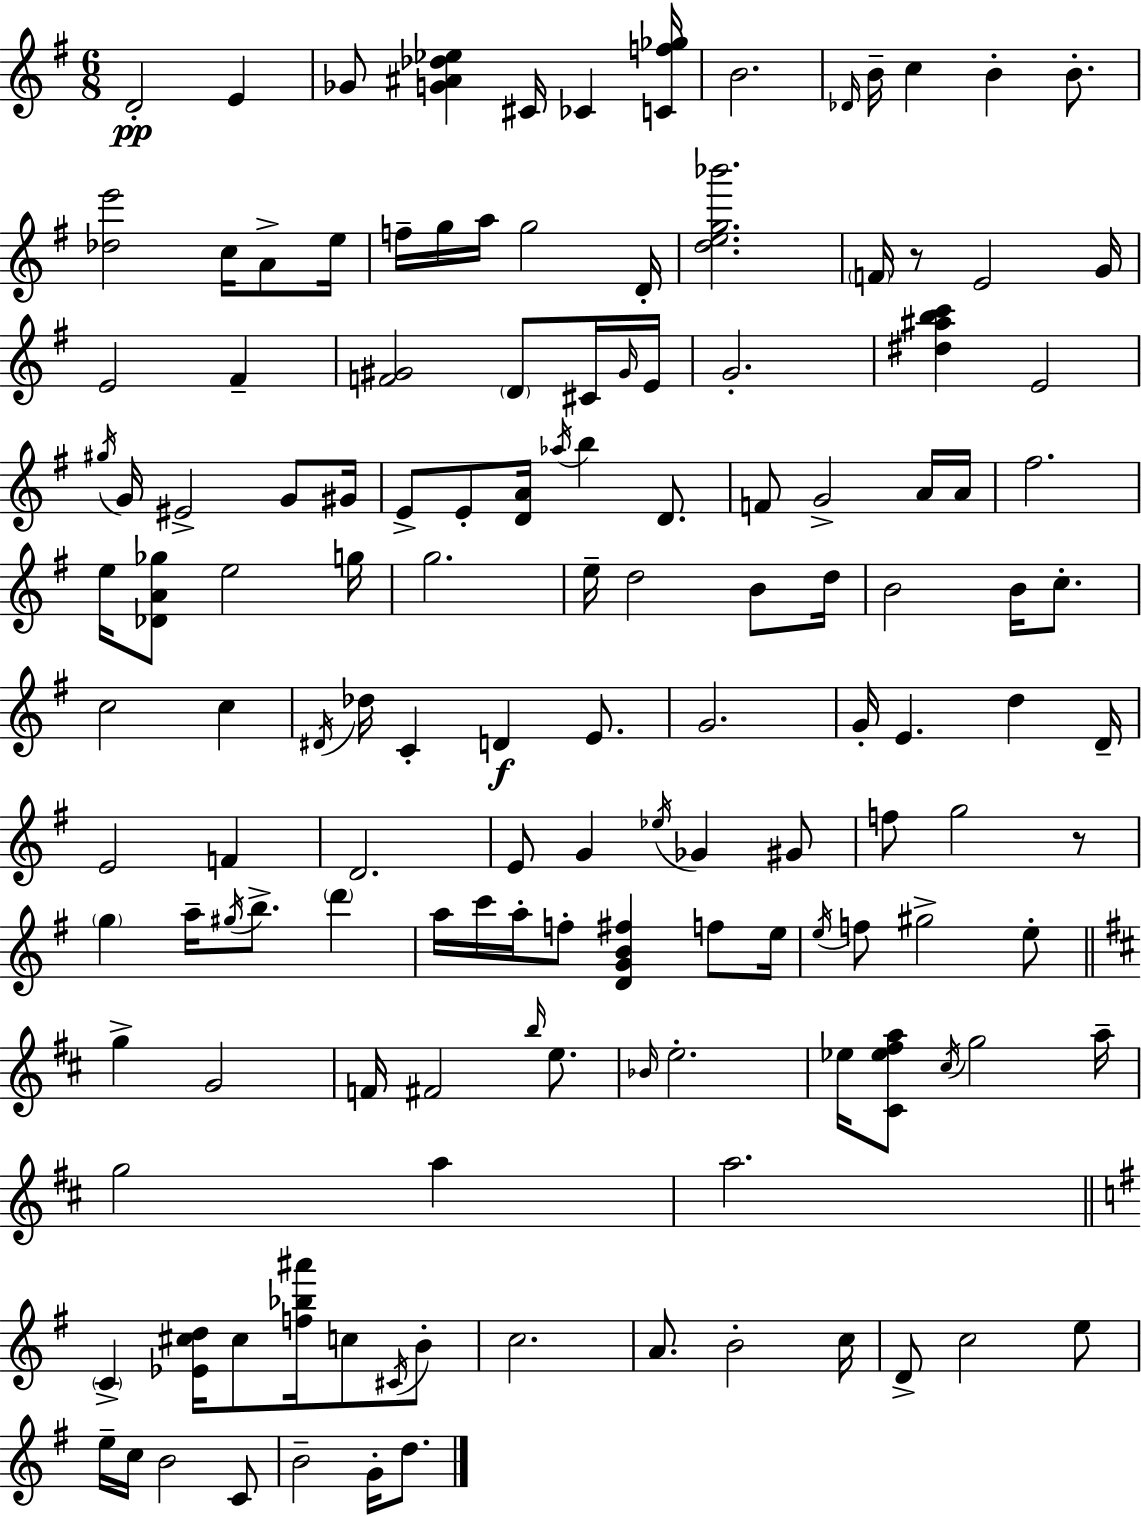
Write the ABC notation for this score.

X:1
T:
M:6/8
L:1/8
K:G
!pp!.D4 E2 | _G [=G^A_d_e]2 ^C/2 _C2 [=C=f_g]/2 | B6 | {_D/2} !tenuto!B/2 c2 .B2 .B3/2 |
[_de']4 c/2 !accent!A e/2 | !tenuto!=f/2 g/2 a/2 g4 .D/2 | [deg_b']6 | =F/2 z E4 G/2 |
E4 !tenuto!F2 | [=F^G]4 D ^C/2 {^G/2} E/2 | .G6 | [^d^abc']2 E4 |
{/^g/2} =G/2 !accent!^E4 =G ^G/2 | !accent!E .E [DA]/2 {/_a/2} b2 D3/2 | =F !accent!G4 A/2 A/2 | f6 |
e/2 [_DA_g] e4 =g/2 | g6 | !tenuto!e/2 d4 B d/2 | B4 B/2 .c3/2 |
c4 c2 | {/^D/2} _d/2 .C2 !f!=D2 E3/2 | G6 | .G/2 E3 d2 !tenuto!D/2 |
E4 =F2 | D6 | E G2 {/_e/2} _G2 ^G | =f g4 z |
g2 !tenuto!a/2 {/^g/2} !accent!b3/2 d'2 | a/2 c'/2 .a/2 .=f [DGB^f]2 =f e/2 | {/e/2} =f !accent!^g4 .e ||
K:D
!accent!g2 G4 | =F/2 ^F4 {b/2} e3/2 | {_B/2} .e6 | _e/2 [C_efa] {/c/2} g4 !tenuto!a/2 |
g4 a2 | a6 ||
K:G
!accent!C2 [_E^cd]/2 ^c [=f_b^a']/2 =c {/^C/2} .=B | c6 | A3/2 .B4 c/2 | !accent!D c4 e |
!tenuto!e/2 c/2 B4 C | !tenuto!B4 .G/2 d3/2 |]